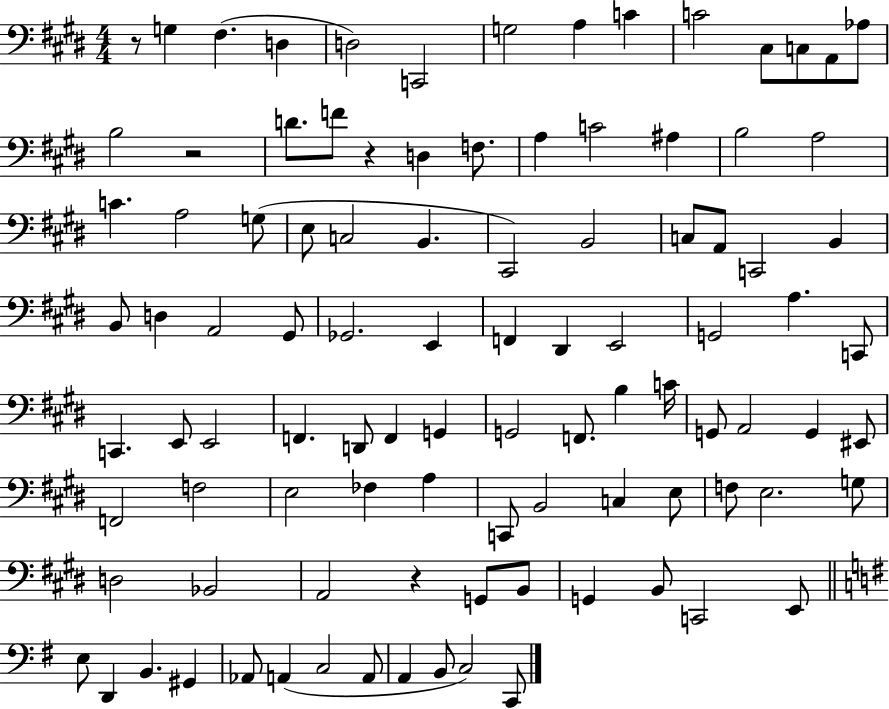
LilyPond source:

{
  \clef bass
  \numericTimeSignature
  \time 4/4
  \key e \major
  r8 g4 fis4.( d4 | d2) c,2 | g2 a4 c'4 | c'2 cis8 c8 a,8 aes8 | \break b2 r2 | d'8. f'8 r4 d4 f8. | a4 c'2 ais4 | b2 a2 | \break c'4. a2 g8( | e8 c2 b,4. | cis,2) b,2 | c8 a,8 c,2 b,4 | \break b,8 d4 a,2 gis,8 | ges,2. e,4 | f,4 dis,4 e,2 | g,2 a4. c,8 | \break c,4. e,8 e,2 | f,4. d,8 f,4 g,4 | g,2 f,8. b4 c'16 | g,8 a,2 g,4 eis,8 | \break f,2 f2 | e2 fes4 a4 | c,8 b,2 c4 e8 | f8 e2. g8 | \break d2 bes,2 | a,2 r4 g,8 b,8 | g,4 b,8 c,2 e,8 | \bar "||" \break \key g \major e8 d,4 b,4. gis,4 | aes,8 a,4( c2 a,8 | a,4 b,8 c2) c,8 | \bar "|."
}